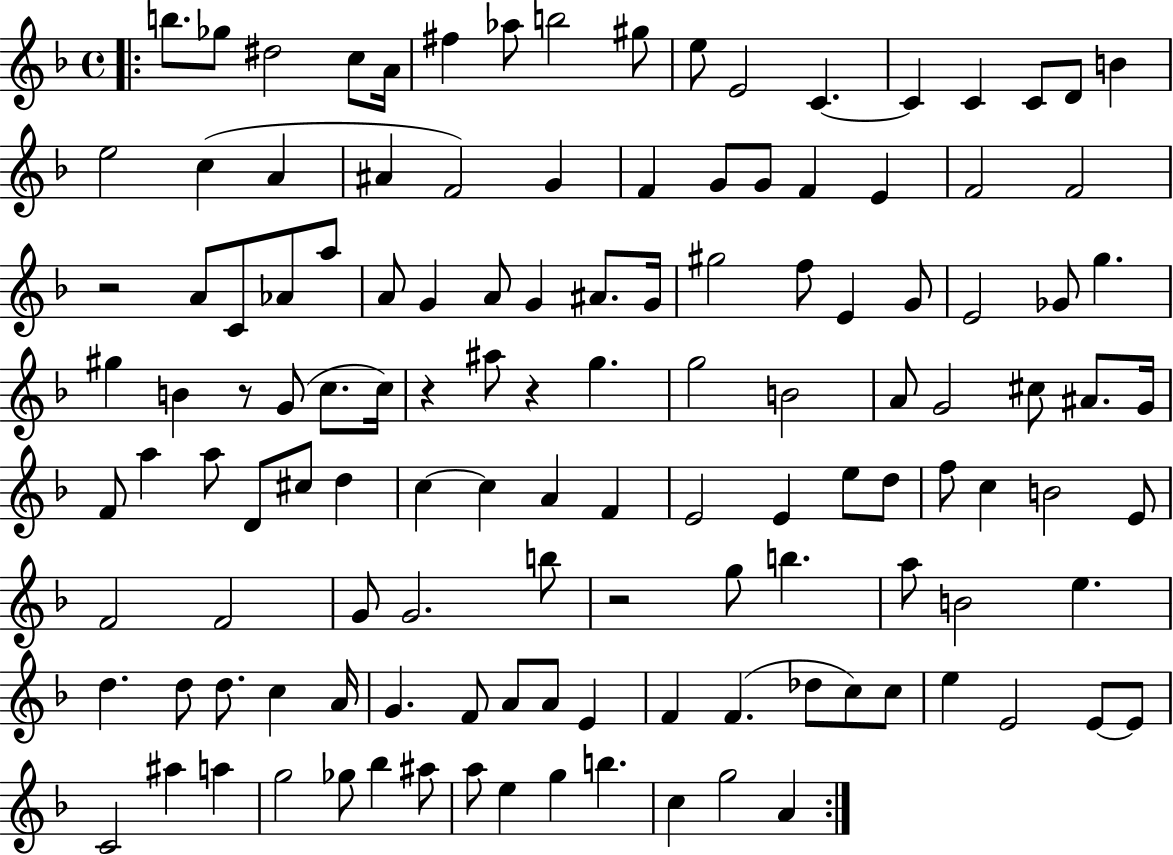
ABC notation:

X:1
T:
M:C
L:1/8
K:F
|: =b3/2 _g ^d4 c A/2 | ^f2 _a =b4 ^g | e E4 C3- | C2 C2 C D =B2 |
e4 (c2 A2 | ^A2 F4) G2 | F2 G G F2 E2 | F4 F4 |
z4 A C _A =a | A G2 A G2 ^A3/2 G/2 | ^g4 f E2 =G | E4 _G =g3 |
^g2 =B2 z (=G c3/2 c/2) | z2 ^a z2 g3 | g4 =B4 | A G4 ^c ^A3/2 G/2 |
F a2 a D ^c d2 | c2- c2 A2 F2 | E4 E2 e d | f c2 =B4 E |
F4 F4 | G G6 =b | z4 g =b3 | a =B4 e3 |
d3 d d3/2 c2 A/2 | G3 F A A E2 | F2 (F3 _d c) c | e2 E4 E- E |
C4 ^a2 =a2 | g4 _g b2 ^a | a e2 g2 =b3 | c2 g4 A2 :|